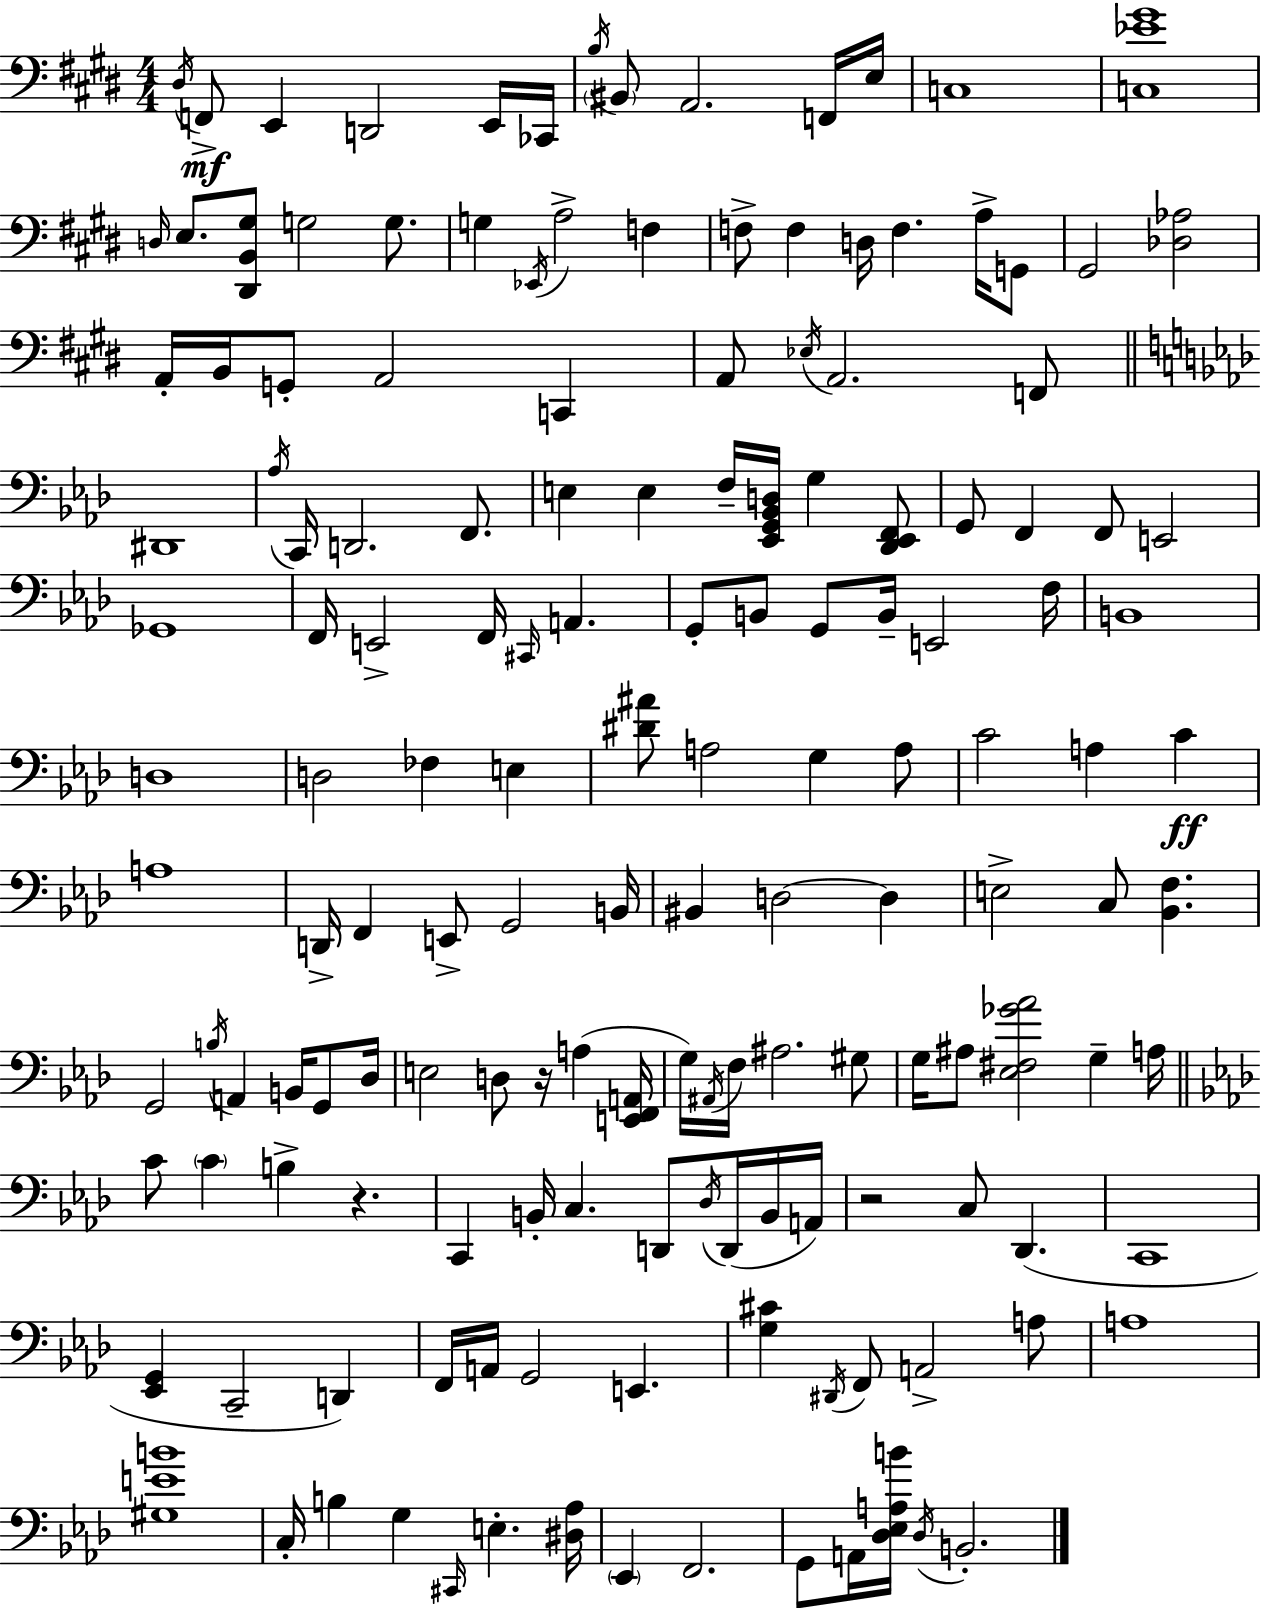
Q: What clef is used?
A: bass